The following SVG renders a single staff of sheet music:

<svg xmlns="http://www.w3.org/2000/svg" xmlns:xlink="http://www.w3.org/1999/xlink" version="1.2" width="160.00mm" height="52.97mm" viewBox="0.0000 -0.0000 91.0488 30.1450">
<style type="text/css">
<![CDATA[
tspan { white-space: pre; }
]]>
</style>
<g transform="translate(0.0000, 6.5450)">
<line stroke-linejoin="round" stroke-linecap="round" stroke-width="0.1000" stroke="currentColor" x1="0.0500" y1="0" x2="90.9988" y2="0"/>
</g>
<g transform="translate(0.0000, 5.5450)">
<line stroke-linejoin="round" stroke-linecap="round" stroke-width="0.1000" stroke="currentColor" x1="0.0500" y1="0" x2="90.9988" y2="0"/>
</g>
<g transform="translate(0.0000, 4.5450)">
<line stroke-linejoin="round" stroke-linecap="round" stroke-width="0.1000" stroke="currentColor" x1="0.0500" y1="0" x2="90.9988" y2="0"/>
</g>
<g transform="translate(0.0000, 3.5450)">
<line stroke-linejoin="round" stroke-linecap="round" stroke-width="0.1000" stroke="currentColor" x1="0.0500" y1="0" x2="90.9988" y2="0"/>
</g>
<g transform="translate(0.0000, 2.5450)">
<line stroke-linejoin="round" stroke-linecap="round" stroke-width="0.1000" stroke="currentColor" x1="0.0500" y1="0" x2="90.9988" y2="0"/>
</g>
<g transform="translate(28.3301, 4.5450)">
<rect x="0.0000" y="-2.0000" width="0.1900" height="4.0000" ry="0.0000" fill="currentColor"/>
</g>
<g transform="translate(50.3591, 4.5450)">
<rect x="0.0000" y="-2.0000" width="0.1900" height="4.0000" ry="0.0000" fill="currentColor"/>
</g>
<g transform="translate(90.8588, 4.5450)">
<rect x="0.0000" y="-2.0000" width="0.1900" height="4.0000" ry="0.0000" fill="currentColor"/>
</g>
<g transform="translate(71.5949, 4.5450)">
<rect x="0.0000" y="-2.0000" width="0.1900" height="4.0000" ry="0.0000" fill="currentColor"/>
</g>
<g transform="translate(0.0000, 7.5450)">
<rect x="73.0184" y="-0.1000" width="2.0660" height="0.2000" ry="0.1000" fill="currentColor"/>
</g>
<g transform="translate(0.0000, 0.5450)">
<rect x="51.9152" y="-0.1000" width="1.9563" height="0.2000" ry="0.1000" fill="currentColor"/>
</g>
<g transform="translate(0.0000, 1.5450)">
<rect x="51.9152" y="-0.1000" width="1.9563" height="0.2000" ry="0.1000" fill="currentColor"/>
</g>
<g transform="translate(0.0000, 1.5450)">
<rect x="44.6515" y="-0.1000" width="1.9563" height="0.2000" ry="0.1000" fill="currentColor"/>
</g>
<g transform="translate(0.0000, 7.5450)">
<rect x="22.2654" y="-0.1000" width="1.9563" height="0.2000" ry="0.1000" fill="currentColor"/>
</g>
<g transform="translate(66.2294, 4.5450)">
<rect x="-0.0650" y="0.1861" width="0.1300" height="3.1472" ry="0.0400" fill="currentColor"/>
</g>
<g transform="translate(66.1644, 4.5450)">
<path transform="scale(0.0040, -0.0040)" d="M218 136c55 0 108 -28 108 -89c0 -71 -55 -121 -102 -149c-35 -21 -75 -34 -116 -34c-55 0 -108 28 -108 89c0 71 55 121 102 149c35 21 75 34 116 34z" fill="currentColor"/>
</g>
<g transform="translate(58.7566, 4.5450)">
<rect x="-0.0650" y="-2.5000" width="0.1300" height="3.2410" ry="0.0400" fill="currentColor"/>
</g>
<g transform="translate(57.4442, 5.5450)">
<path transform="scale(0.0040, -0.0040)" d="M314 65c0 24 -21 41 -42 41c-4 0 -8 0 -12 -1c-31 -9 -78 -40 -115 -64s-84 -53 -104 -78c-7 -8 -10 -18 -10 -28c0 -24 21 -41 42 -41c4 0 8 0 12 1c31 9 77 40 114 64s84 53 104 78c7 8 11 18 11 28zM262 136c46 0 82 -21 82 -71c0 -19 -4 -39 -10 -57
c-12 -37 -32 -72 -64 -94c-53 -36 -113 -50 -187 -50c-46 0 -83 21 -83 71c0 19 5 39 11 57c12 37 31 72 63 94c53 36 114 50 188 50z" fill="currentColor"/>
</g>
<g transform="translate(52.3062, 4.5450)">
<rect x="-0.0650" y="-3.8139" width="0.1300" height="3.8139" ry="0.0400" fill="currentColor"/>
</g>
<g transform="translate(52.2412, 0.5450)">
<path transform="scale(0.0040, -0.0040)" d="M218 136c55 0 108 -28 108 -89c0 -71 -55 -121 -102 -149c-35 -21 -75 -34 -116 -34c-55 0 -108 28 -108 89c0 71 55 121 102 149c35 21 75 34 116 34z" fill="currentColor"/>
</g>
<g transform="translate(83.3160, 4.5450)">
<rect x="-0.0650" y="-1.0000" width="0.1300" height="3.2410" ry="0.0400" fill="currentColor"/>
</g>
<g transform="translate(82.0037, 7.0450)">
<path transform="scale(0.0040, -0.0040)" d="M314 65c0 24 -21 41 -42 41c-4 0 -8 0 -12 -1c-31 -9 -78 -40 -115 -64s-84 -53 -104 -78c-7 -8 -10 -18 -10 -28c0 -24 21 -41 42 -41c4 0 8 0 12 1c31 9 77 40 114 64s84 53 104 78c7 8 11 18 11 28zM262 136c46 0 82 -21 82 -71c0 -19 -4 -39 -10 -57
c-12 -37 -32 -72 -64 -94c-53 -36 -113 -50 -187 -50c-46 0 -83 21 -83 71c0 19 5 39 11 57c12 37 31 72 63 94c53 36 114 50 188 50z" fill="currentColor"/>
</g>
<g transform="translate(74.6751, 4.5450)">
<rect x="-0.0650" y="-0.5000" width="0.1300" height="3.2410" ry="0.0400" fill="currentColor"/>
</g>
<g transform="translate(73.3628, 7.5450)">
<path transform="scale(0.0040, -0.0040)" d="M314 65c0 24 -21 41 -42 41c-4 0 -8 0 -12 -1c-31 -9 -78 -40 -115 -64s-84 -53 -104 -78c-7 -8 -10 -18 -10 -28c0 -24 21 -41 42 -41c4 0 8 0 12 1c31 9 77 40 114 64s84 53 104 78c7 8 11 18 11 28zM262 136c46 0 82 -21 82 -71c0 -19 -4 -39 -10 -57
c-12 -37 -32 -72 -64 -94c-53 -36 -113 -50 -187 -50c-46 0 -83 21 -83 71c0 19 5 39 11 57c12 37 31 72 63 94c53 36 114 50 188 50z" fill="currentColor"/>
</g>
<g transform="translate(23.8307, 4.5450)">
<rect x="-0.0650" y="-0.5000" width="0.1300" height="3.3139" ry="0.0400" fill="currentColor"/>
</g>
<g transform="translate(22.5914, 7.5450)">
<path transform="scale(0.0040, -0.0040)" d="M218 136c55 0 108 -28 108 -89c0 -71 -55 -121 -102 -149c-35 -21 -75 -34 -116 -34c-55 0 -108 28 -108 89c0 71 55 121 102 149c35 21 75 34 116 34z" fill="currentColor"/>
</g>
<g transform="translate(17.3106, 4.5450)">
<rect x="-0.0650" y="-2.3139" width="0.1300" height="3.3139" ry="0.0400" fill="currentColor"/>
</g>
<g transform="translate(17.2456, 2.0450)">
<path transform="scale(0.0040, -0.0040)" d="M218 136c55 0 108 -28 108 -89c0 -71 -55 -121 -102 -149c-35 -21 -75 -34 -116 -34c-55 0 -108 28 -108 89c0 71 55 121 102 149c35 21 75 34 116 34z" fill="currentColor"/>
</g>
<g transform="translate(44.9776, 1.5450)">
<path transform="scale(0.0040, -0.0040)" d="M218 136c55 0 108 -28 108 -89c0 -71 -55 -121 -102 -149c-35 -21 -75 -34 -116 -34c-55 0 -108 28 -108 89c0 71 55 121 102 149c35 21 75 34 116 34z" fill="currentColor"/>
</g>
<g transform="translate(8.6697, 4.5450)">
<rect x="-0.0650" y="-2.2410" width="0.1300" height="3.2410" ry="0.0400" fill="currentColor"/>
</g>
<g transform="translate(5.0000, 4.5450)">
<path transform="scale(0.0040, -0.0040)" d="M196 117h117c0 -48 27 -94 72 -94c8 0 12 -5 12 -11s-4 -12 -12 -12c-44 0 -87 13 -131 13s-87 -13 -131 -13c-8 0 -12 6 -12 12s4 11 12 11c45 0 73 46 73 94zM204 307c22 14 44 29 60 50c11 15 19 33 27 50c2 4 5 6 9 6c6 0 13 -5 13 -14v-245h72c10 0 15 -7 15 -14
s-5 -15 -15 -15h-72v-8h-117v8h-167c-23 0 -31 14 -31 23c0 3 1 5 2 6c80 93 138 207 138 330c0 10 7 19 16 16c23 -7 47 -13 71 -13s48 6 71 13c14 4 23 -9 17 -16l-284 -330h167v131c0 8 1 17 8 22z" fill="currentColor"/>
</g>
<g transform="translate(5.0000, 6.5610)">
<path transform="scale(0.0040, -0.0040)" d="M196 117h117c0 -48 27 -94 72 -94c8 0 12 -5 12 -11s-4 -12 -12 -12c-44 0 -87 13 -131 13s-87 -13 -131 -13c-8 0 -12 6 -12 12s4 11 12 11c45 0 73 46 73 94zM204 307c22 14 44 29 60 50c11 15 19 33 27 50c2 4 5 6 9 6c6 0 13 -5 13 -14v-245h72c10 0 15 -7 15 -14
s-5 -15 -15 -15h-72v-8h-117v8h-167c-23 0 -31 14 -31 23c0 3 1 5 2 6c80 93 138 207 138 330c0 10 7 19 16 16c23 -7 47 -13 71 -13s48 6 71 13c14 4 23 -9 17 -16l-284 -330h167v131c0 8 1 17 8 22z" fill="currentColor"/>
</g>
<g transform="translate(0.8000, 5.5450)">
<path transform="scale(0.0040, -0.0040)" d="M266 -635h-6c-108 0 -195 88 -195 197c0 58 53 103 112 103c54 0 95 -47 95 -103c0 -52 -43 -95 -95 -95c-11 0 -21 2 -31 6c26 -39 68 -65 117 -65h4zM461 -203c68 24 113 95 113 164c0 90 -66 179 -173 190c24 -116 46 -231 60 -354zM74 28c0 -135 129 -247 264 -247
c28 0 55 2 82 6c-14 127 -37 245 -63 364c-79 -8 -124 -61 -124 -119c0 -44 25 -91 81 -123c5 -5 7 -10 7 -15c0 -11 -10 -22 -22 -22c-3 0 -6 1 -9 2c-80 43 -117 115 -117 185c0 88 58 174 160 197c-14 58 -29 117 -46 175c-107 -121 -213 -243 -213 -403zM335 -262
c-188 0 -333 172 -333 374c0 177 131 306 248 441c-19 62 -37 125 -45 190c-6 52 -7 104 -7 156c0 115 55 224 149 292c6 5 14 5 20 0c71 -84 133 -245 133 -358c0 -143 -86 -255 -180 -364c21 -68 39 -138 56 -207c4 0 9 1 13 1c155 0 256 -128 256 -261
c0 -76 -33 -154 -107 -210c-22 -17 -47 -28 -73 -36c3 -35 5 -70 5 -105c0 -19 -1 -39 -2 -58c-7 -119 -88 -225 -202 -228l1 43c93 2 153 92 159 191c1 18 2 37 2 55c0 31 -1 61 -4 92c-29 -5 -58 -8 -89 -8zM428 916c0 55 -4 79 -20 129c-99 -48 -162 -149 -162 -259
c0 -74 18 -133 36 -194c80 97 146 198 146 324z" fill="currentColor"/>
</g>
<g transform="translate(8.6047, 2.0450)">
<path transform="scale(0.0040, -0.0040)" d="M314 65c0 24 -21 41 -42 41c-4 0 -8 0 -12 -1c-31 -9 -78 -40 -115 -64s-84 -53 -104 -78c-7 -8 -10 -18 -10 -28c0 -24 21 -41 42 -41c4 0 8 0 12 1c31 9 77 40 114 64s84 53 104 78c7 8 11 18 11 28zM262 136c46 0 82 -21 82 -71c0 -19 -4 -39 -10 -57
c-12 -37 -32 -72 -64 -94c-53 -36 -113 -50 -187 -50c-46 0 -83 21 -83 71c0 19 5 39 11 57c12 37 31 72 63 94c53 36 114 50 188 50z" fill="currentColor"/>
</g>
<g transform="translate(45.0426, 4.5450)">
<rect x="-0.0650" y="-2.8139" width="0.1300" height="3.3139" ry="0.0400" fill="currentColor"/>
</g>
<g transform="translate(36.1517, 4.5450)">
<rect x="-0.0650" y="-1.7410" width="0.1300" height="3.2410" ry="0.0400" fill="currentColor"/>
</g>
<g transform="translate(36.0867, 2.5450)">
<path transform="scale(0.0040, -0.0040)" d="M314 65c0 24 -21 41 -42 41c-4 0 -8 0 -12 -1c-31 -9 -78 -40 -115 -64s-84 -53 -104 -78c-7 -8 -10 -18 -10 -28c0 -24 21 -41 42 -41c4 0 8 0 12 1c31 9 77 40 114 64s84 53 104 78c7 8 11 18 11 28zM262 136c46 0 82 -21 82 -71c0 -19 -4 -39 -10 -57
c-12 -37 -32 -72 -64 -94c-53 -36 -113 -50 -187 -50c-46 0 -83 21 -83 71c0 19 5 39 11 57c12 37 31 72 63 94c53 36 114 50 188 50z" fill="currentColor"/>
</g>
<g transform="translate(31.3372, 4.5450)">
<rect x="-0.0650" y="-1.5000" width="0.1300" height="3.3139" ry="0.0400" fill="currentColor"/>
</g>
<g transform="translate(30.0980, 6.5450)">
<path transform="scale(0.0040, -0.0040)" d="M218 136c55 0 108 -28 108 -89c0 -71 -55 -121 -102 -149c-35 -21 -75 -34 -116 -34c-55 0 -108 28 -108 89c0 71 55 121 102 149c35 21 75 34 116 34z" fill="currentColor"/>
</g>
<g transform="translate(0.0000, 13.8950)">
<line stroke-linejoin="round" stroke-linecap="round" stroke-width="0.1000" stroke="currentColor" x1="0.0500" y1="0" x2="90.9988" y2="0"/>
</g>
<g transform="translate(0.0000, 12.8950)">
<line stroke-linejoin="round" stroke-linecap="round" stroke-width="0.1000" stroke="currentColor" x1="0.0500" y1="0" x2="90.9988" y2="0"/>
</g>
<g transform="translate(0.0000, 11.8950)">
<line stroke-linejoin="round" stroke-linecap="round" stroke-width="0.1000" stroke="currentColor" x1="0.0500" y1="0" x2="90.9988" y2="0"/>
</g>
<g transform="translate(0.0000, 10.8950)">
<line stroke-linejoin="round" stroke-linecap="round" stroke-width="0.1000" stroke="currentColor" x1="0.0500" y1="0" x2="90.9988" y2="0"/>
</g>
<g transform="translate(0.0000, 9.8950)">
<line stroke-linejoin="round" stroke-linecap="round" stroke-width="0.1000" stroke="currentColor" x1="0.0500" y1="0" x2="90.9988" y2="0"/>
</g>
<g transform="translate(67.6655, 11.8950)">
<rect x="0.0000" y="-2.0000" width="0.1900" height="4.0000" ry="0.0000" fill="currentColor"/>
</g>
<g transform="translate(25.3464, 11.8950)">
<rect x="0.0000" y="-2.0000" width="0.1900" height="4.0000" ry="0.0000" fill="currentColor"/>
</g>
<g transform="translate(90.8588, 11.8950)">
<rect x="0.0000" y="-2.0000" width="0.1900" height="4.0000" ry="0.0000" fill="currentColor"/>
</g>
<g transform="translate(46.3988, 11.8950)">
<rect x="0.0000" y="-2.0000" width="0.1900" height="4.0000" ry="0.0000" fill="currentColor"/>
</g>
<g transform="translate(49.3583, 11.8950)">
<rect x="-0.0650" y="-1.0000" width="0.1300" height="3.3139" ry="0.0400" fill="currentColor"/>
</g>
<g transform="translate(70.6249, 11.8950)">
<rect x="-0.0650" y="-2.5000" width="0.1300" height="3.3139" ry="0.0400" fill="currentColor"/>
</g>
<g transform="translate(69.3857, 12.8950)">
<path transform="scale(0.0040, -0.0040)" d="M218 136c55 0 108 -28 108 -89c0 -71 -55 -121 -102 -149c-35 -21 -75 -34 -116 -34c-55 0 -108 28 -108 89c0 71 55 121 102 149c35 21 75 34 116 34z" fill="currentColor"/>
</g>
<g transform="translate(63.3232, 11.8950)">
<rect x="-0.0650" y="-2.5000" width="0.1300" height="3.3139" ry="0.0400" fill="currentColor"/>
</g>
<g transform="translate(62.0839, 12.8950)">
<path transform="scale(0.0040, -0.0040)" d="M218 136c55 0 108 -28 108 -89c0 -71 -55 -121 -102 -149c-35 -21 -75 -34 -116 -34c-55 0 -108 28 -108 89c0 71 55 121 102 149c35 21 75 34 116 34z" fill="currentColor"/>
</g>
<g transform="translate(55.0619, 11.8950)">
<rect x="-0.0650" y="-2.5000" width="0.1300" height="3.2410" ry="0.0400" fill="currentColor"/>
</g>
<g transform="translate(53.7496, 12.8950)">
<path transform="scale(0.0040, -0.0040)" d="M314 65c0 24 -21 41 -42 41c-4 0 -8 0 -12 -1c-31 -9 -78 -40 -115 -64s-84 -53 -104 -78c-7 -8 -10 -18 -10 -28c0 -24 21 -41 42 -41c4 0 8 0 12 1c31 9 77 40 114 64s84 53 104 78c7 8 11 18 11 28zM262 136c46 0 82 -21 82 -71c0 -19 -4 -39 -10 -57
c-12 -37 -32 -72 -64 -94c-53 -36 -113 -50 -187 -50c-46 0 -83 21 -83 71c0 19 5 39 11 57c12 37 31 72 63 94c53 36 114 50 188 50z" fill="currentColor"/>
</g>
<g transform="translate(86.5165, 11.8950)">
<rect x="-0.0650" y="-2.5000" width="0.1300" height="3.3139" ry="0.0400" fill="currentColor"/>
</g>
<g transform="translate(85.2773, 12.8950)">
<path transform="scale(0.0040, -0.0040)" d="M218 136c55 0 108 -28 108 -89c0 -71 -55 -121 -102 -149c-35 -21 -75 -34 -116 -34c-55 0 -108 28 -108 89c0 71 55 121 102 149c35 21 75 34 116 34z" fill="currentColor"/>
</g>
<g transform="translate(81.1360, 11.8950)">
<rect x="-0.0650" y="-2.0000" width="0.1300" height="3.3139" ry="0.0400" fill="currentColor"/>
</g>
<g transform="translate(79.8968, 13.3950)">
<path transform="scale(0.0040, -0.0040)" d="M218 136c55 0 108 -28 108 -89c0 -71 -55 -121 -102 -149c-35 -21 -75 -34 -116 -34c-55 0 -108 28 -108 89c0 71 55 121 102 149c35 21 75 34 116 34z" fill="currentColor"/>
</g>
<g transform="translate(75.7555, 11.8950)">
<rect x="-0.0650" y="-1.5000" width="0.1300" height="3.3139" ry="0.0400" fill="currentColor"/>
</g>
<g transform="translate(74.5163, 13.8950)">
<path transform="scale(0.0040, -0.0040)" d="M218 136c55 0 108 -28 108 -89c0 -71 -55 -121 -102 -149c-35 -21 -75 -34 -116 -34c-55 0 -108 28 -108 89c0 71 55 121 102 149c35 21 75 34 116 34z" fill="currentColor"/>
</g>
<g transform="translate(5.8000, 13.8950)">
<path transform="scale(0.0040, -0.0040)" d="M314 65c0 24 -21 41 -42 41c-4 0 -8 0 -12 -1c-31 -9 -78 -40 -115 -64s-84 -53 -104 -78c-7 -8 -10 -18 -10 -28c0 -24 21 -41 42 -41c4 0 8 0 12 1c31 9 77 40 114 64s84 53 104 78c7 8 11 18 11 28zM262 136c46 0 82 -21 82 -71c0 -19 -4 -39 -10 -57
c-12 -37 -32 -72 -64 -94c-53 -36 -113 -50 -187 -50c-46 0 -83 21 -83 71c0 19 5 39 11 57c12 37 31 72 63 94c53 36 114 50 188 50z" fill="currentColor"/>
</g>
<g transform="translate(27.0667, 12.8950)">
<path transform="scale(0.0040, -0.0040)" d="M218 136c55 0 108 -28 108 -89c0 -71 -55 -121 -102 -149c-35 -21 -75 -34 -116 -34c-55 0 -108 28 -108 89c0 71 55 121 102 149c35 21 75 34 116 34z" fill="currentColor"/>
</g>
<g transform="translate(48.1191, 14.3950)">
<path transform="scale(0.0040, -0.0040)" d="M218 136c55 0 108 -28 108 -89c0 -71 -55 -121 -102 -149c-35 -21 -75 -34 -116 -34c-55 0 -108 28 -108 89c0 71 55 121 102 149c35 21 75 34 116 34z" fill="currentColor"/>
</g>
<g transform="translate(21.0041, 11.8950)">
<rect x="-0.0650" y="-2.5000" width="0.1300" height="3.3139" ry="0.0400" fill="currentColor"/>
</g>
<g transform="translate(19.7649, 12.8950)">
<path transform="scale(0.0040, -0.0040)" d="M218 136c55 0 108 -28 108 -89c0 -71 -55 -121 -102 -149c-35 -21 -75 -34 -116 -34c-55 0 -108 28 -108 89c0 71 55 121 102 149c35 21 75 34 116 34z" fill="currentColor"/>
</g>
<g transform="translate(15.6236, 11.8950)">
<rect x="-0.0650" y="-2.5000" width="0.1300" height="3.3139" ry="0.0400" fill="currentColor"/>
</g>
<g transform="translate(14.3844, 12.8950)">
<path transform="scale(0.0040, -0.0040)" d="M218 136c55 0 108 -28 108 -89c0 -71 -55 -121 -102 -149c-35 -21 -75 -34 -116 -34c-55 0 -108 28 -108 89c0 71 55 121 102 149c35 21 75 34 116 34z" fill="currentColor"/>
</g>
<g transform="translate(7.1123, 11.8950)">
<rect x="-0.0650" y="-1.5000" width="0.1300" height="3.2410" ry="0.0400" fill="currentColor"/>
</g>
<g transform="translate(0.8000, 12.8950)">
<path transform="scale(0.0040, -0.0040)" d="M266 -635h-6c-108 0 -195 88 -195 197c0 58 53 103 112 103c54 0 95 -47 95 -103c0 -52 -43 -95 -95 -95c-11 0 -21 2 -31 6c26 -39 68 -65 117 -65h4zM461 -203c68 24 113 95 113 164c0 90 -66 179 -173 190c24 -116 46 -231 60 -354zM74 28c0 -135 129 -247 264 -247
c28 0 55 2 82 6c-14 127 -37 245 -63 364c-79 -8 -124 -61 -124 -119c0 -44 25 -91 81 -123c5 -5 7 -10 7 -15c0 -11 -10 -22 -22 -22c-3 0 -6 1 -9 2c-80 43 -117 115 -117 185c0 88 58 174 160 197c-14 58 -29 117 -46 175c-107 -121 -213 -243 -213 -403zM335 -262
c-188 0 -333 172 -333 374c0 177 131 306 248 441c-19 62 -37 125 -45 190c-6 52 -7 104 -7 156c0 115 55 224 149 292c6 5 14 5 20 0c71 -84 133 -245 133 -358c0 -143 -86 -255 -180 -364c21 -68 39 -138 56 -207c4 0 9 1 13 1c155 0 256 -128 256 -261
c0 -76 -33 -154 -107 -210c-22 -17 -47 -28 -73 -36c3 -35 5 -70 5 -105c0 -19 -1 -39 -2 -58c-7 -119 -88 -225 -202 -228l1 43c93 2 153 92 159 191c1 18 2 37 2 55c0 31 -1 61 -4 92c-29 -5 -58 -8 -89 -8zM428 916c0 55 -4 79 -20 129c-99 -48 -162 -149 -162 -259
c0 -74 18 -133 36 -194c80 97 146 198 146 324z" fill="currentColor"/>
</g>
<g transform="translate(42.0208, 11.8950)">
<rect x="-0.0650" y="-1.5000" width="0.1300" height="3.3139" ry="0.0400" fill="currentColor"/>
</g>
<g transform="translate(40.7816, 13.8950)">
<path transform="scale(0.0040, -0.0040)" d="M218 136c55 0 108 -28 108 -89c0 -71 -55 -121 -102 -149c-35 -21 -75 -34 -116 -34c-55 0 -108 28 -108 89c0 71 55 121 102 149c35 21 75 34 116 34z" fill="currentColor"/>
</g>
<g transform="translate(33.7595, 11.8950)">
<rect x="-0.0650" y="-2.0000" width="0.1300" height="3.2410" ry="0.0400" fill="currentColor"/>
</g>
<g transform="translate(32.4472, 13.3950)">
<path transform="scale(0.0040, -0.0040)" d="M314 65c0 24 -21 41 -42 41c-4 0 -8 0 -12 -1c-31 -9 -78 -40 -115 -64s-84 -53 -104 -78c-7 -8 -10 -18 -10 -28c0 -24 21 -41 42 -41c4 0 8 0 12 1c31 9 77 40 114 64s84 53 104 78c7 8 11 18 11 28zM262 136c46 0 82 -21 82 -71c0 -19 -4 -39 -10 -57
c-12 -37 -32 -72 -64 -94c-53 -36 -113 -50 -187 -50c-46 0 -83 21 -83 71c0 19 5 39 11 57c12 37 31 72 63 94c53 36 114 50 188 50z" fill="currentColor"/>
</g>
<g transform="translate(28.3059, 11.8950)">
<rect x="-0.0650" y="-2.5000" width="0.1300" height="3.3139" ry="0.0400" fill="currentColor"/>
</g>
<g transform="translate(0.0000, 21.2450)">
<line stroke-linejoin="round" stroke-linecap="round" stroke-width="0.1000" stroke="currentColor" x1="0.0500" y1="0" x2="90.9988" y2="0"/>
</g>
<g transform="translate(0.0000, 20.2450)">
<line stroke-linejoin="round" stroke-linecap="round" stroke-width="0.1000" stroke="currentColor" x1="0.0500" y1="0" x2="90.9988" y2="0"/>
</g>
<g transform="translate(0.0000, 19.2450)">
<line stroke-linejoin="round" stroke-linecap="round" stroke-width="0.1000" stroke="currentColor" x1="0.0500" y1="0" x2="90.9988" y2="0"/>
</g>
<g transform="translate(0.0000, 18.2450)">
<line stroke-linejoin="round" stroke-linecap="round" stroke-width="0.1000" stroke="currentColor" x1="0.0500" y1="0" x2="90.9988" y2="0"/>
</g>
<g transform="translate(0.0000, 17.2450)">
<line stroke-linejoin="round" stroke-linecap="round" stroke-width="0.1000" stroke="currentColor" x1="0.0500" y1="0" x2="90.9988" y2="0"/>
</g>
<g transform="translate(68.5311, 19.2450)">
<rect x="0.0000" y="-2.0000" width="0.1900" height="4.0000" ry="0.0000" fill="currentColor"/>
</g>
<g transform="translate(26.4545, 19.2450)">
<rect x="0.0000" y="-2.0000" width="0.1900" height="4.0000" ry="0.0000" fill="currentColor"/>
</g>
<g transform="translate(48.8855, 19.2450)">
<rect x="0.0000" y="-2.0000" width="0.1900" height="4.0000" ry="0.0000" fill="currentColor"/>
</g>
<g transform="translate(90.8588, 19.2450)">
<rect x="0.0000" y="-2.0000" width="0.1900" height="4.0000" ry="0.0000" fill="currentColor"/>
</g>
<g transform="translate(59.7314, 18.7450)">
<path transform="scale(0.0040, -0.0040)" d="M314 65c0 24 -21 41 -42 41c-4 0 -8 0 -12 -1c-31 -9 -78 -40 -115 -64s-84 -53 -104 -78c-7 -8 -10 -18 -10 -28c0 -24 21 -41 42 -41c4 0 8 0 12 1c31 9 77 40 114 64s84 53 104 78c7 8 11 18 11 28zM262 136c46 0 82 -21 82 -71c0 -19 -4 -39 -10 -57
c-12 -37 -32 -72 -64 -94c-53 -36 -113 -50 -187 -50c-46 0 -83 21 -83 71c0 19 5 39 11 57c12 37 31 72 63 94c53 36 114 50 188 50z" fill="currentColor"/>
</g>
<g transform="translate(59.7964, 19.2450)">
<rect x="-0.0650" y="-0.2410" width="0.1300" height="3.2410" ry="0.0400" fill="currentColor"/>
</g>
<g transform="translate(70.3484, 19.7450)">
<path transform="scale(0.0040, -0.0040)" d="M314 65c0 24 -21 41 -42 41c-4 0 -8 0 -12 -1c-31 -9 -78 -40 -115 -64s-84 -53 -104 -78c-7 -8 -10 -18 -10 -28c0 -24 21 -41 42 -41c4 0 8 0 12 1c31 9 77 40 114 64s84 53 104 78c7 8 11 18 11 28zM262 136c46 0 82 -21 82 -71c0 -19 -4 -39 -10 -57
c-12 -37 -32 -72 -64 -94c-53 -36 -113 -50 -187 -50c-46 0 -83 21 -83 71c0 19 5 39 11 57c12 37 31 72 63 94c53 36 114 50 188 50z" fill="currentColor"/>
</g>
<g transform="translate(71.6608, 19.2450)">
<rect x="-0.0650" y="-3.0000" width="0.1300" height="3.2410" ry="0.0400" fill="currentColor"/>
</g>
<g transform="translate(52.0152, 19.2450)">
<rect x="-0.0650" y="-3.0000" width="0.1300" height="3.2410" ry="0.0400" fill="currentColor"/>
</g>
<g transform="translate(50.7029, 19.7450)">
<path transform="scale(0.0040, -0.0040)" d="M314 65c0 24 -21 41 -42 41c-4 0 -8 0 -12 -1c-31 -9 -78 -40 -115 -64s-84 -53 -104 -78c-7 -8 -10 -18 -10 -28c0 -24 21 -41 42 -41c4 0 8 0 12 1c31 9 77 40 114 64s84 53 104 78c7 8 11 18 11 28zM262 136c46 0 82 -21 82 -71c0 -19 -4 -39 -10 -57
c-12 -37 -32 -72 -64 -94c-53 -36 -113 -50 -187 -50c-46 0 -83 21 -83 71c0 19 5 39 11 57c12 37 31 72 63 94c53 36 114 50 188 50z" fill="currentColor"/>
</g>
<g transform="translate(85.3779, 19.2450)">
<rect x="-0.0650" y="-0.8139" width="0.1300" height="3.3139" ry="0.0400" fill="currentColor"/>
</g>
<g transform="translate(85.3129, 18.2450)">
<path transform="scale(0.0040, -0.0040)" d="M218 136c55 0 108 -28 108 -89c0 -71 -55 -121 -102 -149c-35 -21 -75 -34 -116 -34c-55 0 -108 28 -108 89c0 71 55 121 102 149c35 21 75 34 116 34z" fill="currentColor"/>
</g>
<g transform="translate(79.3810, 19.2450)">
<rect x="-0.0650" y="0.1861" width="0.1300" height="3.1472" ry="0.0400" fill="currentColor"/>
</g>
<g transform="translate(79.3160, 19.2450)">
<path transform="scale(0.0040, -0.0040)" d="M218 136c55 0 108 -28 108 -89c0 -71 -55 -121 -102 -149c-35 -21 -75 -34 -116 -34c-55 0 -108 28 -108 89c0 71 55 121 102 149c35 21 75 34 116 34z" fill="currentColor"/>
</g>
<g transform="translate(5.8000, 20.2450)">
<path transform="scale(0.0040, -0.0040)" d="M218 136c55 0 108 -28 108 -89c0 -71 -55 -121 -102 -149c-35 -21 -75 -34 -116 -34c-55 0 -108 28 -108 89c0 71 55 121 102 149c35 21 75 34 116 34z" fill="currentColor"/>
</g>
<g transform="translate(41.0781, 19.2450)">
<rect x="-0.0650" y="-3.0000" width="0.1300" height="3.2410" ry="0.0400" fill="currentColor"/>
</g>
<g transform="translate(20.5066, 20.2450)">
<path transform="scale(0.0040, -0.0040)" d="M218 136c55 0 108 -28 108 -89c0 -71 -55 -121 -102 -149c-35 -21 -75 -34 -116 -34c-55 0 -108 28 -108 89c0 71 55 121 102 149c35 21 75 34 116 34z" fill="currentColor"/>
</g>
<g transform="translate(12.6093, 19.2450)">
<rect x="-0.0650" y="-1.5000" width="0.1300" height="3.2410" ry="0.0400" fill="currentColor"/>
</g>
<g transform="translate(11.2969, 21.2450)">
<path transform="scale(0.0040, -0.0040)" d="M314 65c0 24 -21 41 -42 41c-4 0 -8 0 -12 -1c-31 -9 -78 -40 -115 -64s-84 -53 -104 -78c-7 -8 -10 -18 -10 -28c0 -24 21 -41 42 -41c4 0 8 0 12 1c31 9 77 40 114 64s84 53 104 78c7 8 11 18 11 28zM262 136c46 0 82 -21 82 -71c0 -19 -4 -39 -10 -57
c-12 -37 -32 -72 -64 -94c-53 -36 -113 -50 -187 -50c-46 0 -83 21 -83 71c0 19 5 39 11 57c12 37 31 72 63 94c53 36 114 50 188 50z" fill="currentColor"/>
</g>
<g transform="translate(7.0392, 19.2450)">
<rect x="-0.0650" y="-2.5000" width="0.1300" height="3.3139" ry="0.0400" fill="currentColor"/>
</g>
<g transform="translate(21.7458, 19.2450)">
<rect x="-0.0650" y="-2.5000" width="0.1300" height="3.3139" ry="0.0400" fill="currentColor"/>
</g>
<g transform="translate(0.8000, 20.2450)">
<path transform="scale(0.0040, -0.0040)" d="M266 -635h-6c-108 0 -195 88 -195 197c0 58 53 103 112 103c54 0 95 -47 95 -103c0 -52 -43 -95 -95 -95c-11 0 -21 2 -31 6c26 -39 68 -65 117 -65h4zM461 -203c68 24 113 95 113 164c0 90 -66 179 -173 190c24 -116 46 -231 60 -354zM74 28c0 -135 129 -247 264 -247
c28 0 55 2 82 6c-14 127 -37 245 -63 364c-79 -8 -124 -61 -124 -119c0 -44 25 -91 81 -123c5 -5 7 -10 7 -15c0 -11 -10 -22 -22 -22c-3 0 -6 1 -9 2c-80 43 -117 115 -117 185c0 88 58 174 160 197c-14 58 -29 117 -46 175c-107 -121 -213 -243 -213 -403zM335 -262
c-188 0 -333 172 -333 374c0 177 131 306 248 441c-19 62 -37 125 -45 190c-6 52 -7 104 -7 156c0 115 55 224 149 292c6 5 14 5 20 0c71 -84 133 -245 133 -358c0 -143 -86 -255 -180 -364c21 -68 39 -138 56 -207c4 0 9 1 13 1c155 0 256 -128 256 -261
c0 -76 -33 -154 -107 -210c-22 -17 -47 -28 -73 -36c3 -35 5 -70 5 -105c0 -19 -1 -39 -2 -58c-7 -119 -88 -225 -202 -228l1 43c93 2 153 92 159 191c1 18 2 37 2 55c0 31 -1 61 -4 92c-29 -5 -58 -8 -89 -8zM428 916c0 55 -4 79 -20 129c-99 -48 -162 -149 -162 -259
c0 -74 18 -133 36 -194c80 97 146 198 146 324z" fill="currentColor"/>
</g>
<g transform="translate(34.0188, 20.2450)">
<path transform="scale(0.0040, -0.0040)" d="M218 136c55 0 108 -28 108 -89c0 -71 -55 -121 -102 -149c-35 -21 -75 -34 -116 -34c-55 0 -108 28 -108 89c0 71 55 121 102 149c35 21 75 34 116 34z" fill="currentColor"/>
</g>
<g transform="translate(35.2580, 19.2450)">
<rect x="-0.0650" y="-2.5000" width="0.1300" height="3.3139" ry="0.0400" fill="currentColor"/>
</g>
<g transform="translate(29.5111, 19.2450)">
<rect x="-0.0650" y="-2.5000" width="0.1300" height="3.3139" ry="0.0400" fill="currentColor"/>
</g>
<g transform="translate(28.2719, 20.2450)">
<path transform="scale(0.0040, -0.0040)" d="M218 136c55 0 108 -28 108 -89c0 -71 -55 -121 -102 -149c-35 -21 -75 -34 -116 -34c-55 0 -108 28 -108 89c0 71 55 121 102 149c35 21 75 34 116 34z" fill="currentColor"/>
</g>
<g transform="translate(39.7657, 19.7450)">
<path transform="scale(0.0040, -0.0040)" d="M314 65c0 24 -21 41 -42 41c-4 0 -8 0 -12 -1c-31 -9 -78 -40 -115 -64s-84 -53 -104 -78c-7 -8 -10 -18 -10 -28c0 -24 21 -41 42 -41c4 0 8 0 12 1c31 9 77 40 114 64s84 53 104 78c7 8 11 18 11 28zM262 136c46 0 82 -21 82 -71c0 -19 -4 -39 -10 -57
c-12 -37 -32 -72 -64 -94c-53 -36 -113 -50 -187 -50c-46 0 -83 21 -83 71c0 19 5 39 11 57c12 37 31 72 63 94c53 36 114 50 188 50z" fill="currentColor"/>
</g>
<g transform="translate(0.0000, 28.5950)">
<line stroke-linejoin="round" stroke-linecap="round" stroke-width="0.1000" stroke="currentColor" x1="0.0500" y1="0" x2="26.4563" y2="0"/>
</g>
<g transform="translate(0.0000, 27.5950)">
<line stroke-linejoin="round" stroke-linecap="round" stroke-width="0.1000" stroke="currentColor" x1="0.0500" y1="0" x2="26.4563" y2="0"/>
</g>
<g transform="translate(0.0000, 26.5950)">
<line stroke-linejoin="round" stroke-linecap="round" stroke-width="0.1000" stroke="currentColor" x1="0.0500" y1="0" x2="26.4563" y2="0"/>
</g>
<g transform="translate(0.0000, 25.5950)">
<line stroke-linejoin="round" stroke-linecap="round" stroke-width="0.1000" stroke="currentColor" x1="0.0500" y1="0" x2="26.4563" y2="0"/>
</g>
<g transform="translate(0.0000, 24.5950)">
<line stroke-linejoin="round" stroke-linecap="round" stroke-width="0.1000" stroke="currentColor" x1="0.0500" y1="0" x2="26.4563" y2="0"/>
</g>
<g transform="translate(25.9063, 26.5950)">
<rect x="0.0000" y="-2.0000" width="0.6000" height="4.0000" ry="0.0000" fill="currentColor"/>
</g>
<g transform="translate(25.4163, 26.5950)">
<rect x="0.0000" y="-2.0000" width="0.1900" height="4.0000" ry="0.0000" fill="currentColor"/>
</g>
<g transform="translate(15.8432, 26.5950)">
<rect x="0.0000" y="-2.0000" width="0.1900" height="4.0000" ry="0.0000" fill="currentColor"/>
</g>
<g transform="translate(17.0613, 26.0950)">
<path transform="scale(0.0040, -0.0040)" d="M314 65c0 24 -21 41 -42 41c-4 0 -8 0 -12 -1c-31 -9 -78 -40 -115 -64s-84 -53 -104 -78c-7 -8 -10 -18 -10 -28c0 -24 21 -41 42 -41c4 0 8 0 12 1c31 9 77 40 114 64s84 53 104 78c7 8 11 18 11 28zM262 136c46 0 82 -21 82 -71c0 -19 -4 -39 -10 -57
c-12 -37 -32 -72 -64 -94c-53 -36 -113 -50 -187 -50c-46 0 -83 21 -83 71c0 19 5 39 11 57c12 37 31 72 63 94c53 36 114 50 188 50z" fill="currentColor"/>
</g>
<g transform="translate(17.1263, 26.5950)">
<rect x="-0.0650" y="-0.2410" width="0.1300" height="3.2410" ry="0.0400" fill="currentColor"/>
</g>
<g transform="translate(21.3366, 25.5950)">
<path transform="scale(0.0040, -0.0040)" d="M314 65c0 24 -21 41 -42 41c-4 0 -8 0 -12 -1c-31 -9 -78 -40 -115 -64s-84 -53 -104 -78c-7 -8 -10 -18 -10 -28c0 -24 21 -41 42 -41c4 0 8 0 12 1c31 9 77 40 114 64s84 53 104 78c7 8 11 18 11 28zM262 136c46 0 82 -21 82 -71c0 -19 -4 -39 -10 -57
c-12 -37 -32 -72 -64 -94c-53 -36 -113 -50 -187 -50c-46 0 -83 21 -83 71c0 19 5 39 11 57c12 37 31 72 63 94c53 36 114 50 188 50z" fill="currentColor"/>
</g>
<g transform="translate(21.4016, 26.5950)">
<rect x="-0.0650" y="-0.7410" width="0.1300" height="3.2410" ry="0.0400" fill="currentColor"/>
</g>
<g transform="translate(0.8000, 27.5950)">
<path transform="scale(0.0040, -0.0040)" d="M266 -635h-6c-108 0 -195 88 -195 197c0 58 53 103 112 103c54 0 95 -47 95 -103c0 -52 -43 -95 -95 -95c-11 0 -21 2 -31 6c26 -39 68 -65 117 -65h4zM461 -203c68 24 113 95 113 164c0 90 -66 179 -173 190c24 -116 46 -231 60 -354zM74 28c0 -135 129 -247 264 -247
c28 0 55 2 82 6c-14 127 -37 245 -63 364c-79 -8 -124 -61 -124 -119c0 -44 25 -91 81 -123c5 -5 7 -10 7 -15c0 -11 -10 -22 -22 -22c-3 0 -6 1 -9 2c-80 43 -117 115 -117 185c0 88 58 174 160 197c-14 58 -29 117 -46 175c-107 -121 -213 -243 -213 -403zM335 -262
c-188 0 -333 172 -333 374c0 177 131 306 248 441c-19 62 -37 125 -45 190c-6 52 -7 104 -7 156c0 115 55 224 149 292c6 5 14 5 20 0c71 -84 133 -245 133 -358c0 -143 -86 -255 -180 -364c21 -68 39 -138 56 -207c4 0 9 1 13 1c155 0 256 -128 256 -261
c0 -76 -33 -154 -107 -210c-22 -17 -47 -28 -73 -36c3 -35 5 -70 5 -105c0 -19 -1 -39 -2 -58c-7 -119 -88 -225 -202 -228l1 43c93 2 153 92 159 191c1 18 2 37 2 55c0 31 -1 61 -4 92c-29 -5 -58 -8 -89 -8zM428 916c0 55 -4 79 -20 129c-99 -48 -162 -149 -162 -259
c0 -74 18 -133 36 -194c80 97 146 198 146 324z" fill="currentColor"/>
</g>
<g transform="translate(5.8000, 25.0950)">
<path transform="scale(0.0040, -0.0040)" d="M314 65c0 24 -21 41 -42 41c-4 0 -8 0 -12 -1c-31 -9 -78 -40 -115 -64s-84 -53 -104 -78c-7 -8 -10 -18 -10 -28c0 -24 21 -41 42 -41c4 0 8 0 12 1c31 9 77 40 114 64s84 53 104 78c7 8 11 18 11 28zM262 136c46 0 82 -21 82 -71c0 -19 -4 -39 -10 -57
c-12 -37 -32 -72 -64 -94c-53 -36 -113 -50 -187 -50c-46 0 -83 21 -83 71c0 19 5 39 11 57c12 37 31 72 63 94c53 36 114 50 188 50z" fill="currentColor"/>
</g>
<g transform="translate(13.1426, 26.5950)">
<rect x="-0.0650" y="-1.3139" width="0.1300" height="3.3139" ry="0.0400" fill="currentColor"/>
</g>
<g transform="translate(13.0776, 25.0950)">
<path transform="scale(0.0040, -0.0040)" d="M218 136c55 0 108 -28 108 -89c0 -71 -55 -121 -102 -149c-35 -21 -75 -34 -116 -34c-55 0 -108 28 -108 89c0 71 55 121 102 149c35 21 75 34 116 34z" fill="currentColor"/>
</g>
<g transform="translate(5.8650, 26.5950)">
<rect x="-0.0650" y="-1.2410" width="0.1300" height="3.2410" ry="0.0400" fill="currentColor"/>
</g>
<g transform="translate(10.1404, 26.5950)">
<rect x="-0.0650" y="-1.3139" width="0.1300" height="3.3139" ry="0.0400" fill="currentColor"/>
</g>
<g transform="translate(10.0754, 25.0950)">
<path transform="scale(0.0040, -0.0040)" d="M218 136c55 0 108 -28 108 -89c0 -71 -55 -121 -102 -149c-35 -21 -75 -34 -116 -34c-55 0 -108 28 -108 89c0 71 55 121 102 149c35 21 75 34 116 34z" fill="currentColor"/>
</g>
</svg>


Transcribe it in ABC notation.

X:1
T:
M:4/4
L:1/8
K:C
g4 g2 C2 | E2 f4 a2 | c'2 G4 B2 | C4 D4 |
E4 G2 G2 | G2 F4 E2 | D2 G4 G2 | G2 E2 F2 G2 |
G2 E4 G2 | G2 G2 A4 | A4 c4 | A4 B2 d2 |
e4 e2 e2 | c4 d4 |]